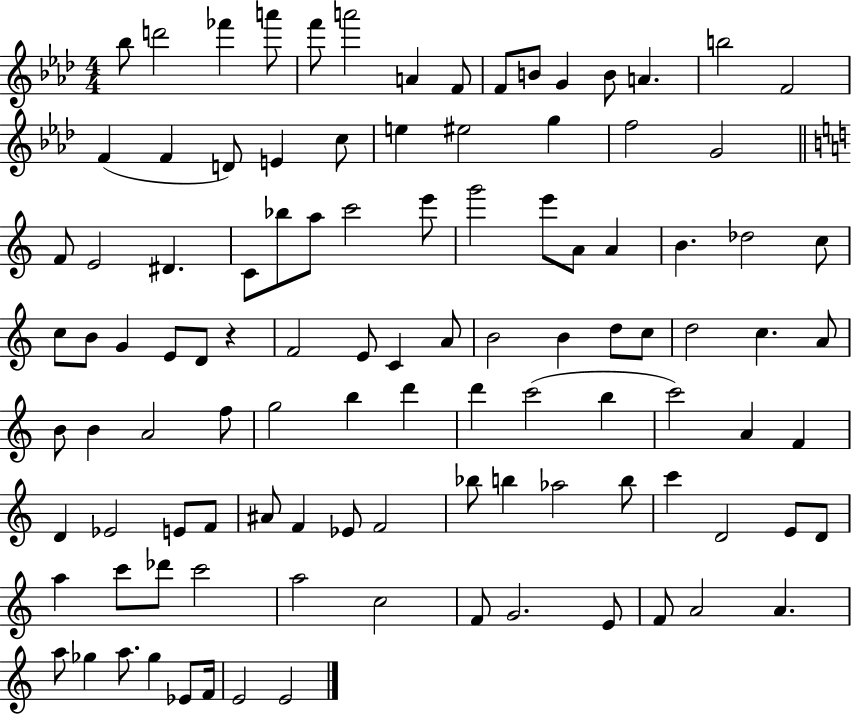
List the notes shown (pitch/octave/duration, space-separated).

Bb5/e D6/h Fb6/q A6/e F6/e A6/h A4/q F4/e F4/e B4/e G4/q B4/e A4/q. B5/h F4/h F4/q F4/q D4/e E4/q C5/e E5/q E#5/h G5/q F5/h G4/h F4/e E4/h D#4/q. C4/e Bb5/e A5/e C6/h E6/e G6/h E6/e A4/e A4/q B4/q. Db5/h C5/e C5/e B4/e G4/q E4/e D4/e R/q F4/h E4/e C4/q A4/e B4/h B4/q D5/e C5/e D5/h C5/q. A4/e B4/e B4/q A4/h F5/e G5/h B5/q D6/q D6/q C6/h B5/q C6/h A4/q F4/q D4/q Eb4/h E4/e F4/e A#4/e F4/q Eb4/e F4/h Bb5/e B5/q Ab5/h B5/e C6/q D4/h E4/e D4/e A5/q C6/e Db6/e C6/h A5/h C5/h F4/e G4/h. E4/e F4/e A4/h A4/q. A5/e Gb5/q A5/e. Gb5/q Eb4/e F4/s E4/h E4/h